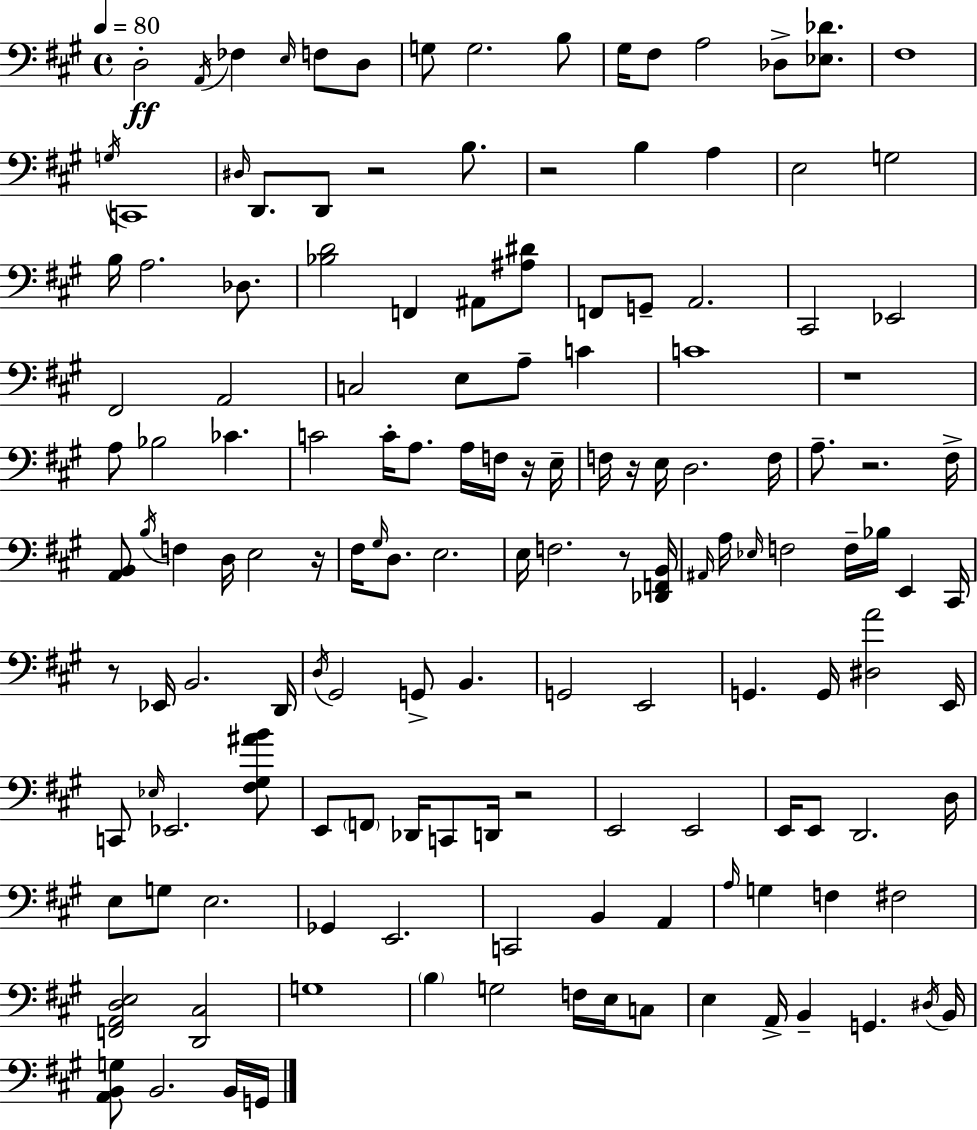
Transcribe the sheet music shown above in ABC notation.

X:1
T:
M:C
L:1/8
Q:1/4=80
K:A clef=bass
!ff!.D,4 {/A,,/2} _F,2 {E,/2} =F, D, | =G, =G,6 B, | G,/2 F, A,4 !accent!_D, [_E,_D]3/2 | F,8 |
{/=G,/2} =C,,8 | {^D,/2} =D,,3/2 =D,, z4 B,3/2 | z4 B,2 A,2 | E,4 =G,4 |
B,/2 A,6 _D,3/2 | [_B,D]4 =F,,2 ^A,, [^A,^D] | =F,, !tenuto!=G,, A,,6 | C,,4 _E,,4 |
F,,4 A,,4 | =C,4 E, !tenuto!A, =C2 | =C8 | z8 |
A, _B,4 _C3 | =C4 .=C/2 A,3/2 A,/2 =F,/2 z/2 !tenuto!E,/2 | =F,/2 z/2 E,/2 D,6 =F,/2 | !tenuto!A,3/2 z6 !accent!F,/2 |
[A,,B,,] {/B,/2} =F,2 D,/2 E,4 z/2 | F,/2 {G,/2} D,3/2 E,6 | E,/2 =F,6 z [_D,,=F,,B,,]/2 | {^A,,/2} =A,/2 {_E,/2} =F,4 !tenuto!=F,/2 _B,/2 =E,,2 C,,/2 |
z _E,,/2 B,,6 D,,/2 | {/D,/2} G,,4 !accent!=G,, B,,3 | =G,,4 E,,4 | =G,,3 =G,,/2 [^D,A]4 E,,/2 |
=C,, {_E,/2} _E,,6 [F,G,^AB] | E,, =F,, _D,,/2 =C,, =D,,/2 z4 | E,,4 E,,4 | E,,/2 E,, D,,6 D,/2 |
E, =G, E,6 | _G,,2 E,,6 | =C,,4 B,,2 A,,2 | {A,/2} =G,2 =F,2 ^F,4 |
[=F,,A,,D,E,]4 [D,,C,]4 | =G,8 | B,2 =G,4 =F,/2 E,/2 =C, | E,2 !accent!A,,/2 !tenuto!B,,2 =G,,3 {/^D,/2} B,,/2 |
[A,,B,,=G,] B,,6 B,,/2 =G,,/2 |]